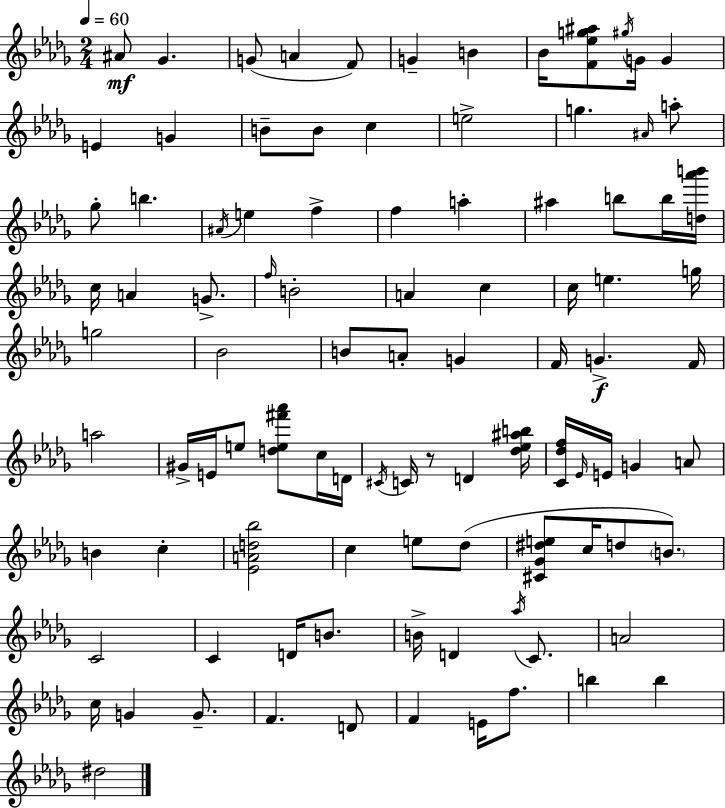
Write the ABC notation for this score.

X:1
T:
M:2/4
L:1/8
Q:1/4=60
K:Bbm
!mf!^A G3 | (=G =A2 F) | !tenuto!=G2 =B2 | B/2 [Fe=g^a] {/^g/2} =G/2 =G2 |
=E2 =G2 | !tenuto!=B =B c2 | !accent!=e4 | =g3 {^A/2} .=a |
.g =b3 | {/^A/2} =e2 !accent!f2 | f2 .=a2 | ^a2 =b =b/2 [=d_a'=b']/2 |
c/2 =A2 !accent!=G3/2 | {f/2} .=B4 | =A2 c2 | c/2 =e3 =g/2 |
=g4 | B4 | =B .=A =G2 | F/2 !f!!accent!=G3 F/2 |
=a4 | !accent!^G/2 =E/2 =e [=d=e^f'a'] c/2 =D/2 | {/^C/2} =C/2 z =D2 [_de^a=b]/2 | [Cdf]/2 {E/2} =E/2 =G2 =A |
=B2 .c2 | [E=A=db]4 | c2 =e (d | [^CG^d=e] =c/2 =d =B3/2) |
C4 | C2 =D/2 =B3/2 | !accent!=B/2 =D2 {/a/2} C3/2 | =A4 |
c/2 =G2 !tenuto!=G3/2 | F3 =D | F2 =E/2 f3/2 | =b2 =b2 |
^d4 |]